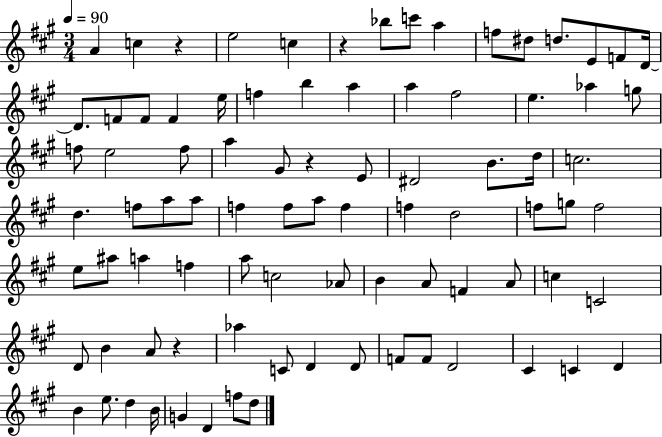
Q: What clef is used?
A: treble